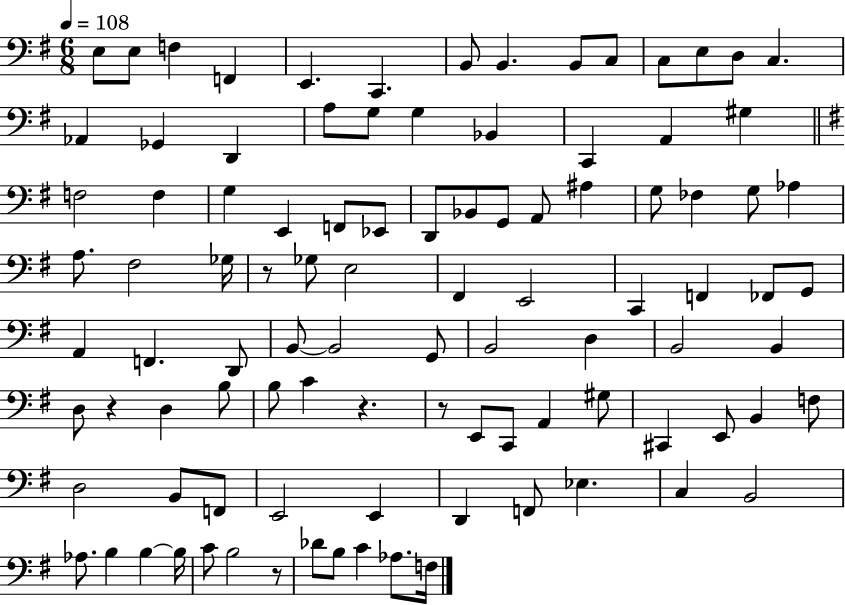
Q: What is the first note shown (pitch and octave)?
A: E3